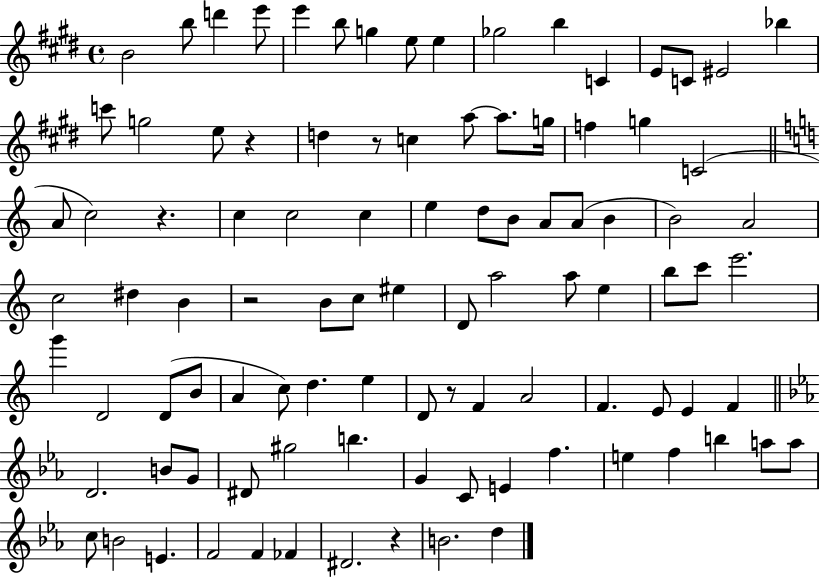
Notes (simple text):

B4/h B5/e D6/q E6/e E6/q B5/e G5/q E5/e E5/q Gb5/h B5/q C4/q E4/e C4/e E#4/h Bb5/q C6/e G5/h E5/e R/q D5/q R/e C5/q A5/e A5/e. G5/s F5/q G5/q C4/h A4/e C5/h R/q. C5/q C5/h C5/q E5/q D5/e B4/e A4/e A4/e B4/q B4/h A4/h C5/h D#5/q B4/q R/h B4/e C5/e E#5/q D4/e A5/h A5/e E5/q B5/e C6/e E6/h. G6/q D4/h D4/e B4/e A4/q C5/e D5/q. E5/q D4/e R/e F4/q A4/h F4/q. E4/e E4/q F4/q D4/h. B4/e G4/e D#4/e G#5/h B5/q. G4/q C4/e E4/q F5/q. E5/q F5/q B5/q A5/e A5/e C5/e B4/h E4/q. F4/h F4/q Fb4/q D#4/h. R/q B4/h. D5/q